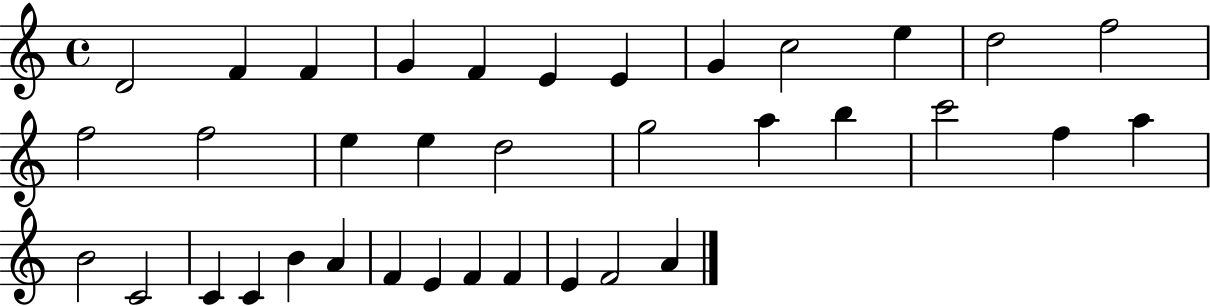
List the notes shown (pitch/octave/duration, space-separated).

D4/h F4/q F4/q G4/q F4/q E4/q E4/q G4/q C5/h E5/q D5/h F5/h F5/h F5/h E5/q E5/q D5/h G5/h A5/q B5/q C6/h F5/q A5/q B4/h C4/h C4/q C4/q B4/q A4/q F4/q E4/q F4/q F4/q E4/q F4/h A4/q